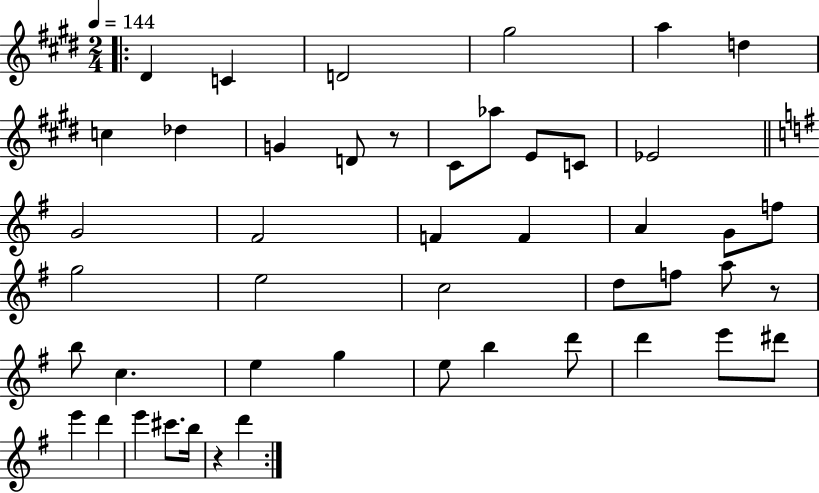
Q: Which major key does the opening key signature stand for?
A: E major